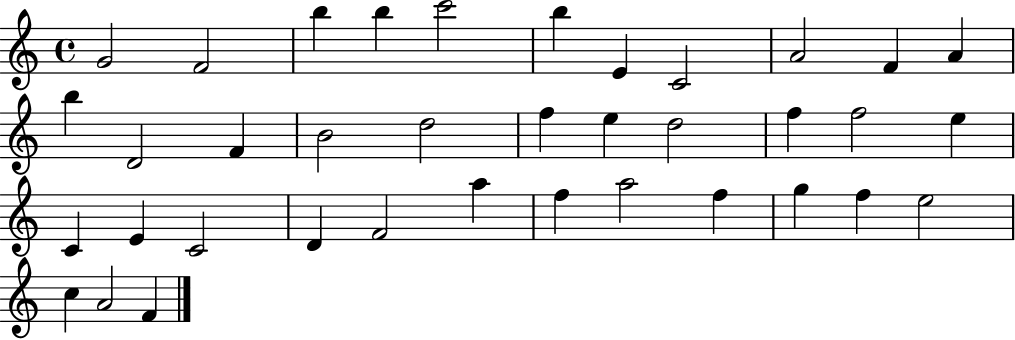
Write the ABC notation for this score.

X:1
T:
M:C
L:1/8
K:C
G4 F4 | b2 b2 c'4 | b2 E2 C4 | A4 F2 A2 |
b2 D4 F2 | B4 d4 | f2 e2 d4 | f2 f4 e2 |
C2 E2 C4 | D2 F4 a2 | f2 a4 f2 | g2 f2 e4 |
c2 A4 F2 |]